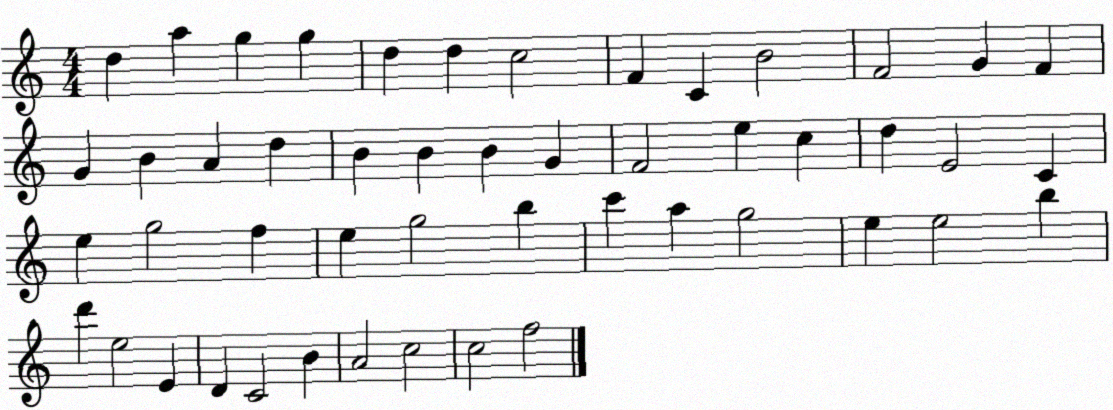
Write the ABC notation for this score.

X:1
T:
M:4/4
L:1/8
K:C
d2 a2 g2 g2 | d2 d2 c4 | F2 C2 B4 | F4 G2 F2 |
G2 B2 A2 d2 | B2 B2 B2 G2 | F4 e2 c2 | d2 E4 C2 |
e2 g4 f2 | e2 g4 b2 | c'2 a2 g4 | e2 e4 b2 |
d'2 e4 E2 | D2 C4 B2 | A4 c4 | c4 f4 |]